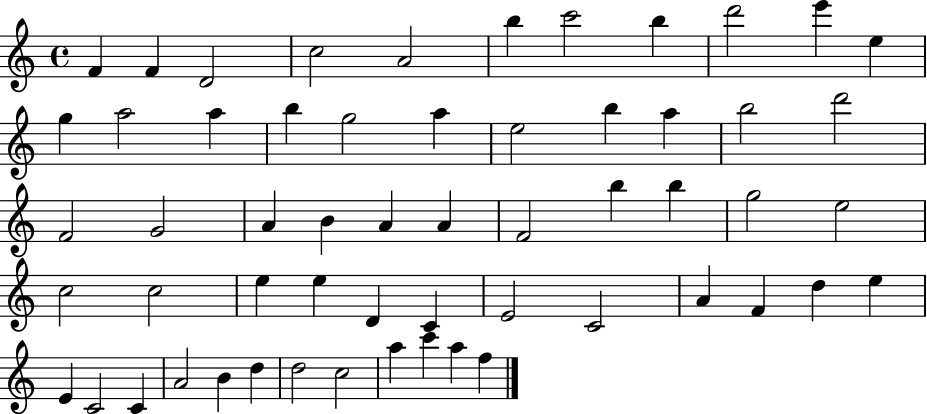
F4/q F4/q D4/h C5/h A4/h B5/q C6/h B5/q D6/h E6/q E5/q G5/q A5/h A5/q B5/q G5/h A5/q E5/h B5/q A5/q B5/h D6/h F4/h G4/h A4/q B4/q A4/q A4/q F4/h B5/q B5/q G5/h E5/h C5/h C5/h E5/q E5/q D4/q C4/q E4/h C4/h A4/q F4/q D5/q E5/q E4/q C4/h C4/q A4/h B4/q D5/q D5/h C5/h A5/q C6/q A5/q F5/q